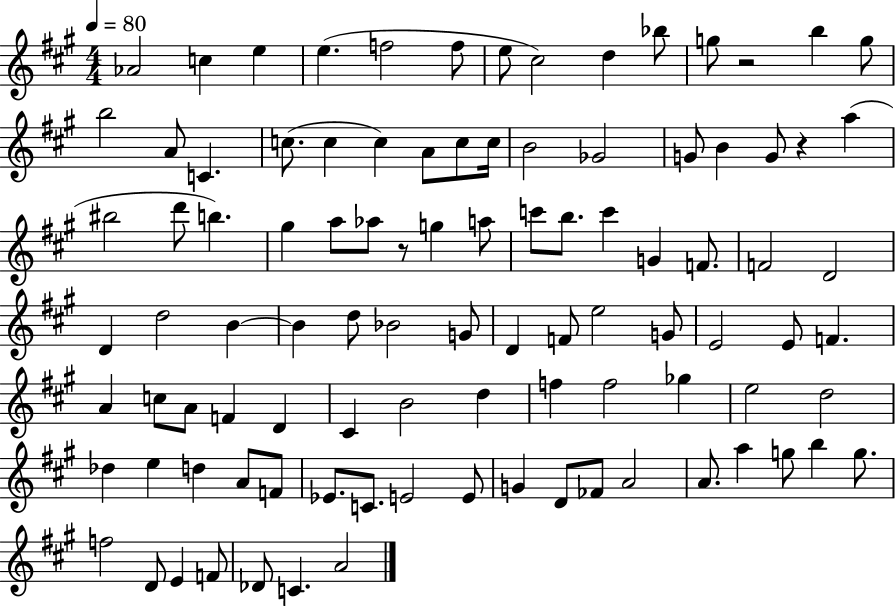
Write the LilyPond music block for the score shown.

{
  \clef treble
  \numericTimeSignature
  \time 4/4
  \key a \major
  \tempo 4 = 80
  aes'2 c''4 e''4 | e''4.( f''2 f''8 | e''8 cis''2) d''4 bes''8 | g''8 r2 b''4 g''8 | \break b''2 a'8 c'4. | c''8.( c''4 c''4) a'8 c''8 c''16 | b'2 ges'2 | g'8 b'4 g'8 r4 a''4( | \break bis''2 d'''8 b''4.) | gis''4 a''8 aes''8 r8 g''4 a''8 | c'''8 b''8. c'''4 g'4 f'8. | f'2 d'2 | \break d'4 d''2 b'4~ | b'4 d''8 bes'2 g'8 | d'4 f'8 e''2 g'8 | e'2 e'8 f'4. | \break a'4 c''8 a'8 f'4 d'4 | cis'4 b'2 d''4 | f''4 f''2 ges''4 | e''2 d''2 | \break des''4 e''4 d''4 a'8 f'8 | ees'8. c'8. e'2 e'8 | g'4 d'8 fes'8 a'2 | a'8. a''4 g''8 b''4 g''8. | \break f''2 d'8 e'4 f'8 | des'8 c'4. a'2 | \bar "|."
}